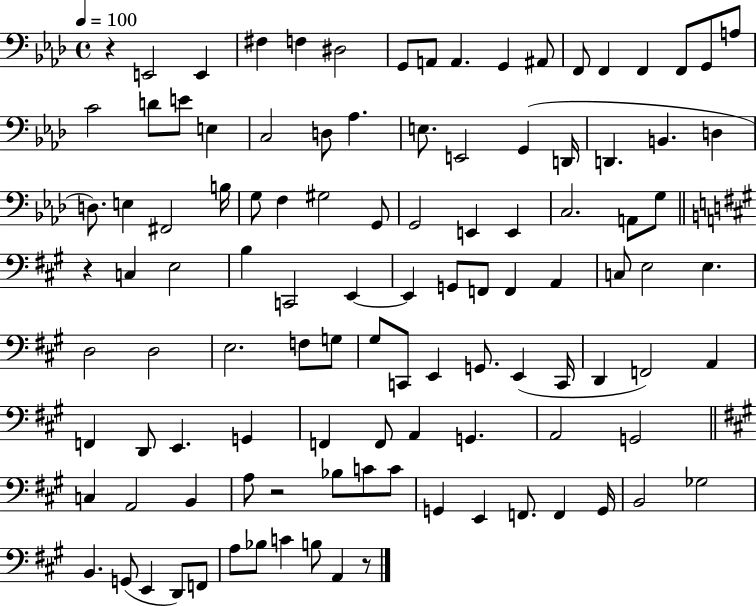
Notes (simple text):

R/q E2/h E2/q F#3/q F3/q D#3/h G2/e A2/e A2/q. G2/q A#2/e F2/e F2/q F2/q F2/e G2/e A3/e C4/h D4/e E4/e E3/q C3/h D3/e Ab3/q. E3/e. E2/h G2/q D2/s D2/q. B2/q. D3/q D3/e. E3/q F#2/h B3/s G3/e F3/q G#3/h G2/e G2/h E2/q E2/q C3/h. A2/e G3/e R/q C3/q E3/h B3/q C2/h E2/q E2/q G2/e F2/e F2/q A2/q C3/e E3/h E3/q. D3/h D3/h E3/h. F3/e G3/e G#3/e C2/e E2/q G2/e. E2/q C2/s D2/q F2/h A2/q F2/q D2/e E2/q. G2/q F2/q F2/e A2/q G2/q. A2/h G2/h C3/q A2/h B2/q A3/e R/h Bb3/e C4/e C4/e G2/q E2/q F2/e. F2/q G2/s B2/h Gb3/h B2/q. G2/e E2/q D2/e F2/e A3/e Bb3/e C4/q B3/e A2/q R/e